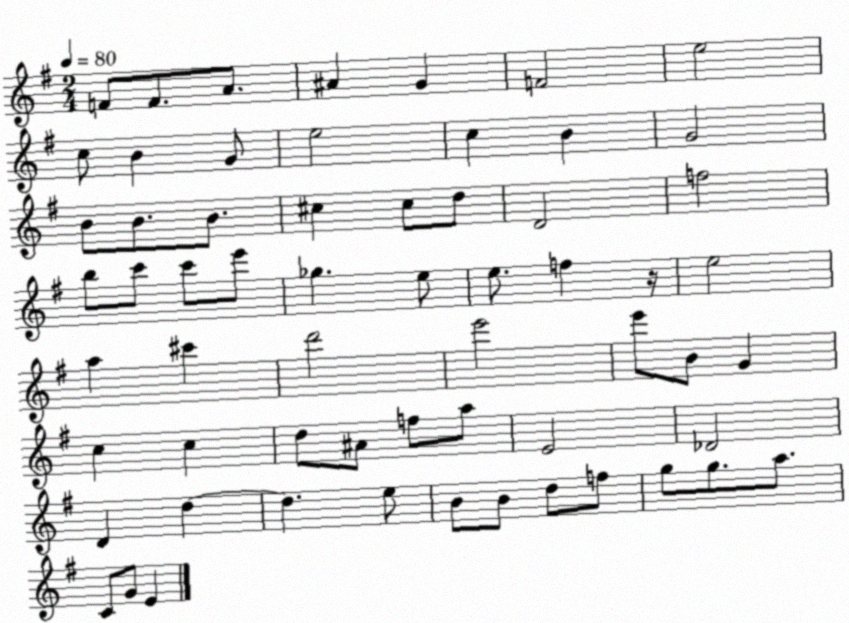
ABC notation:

X:1
T:
M:2/4
L:1/8
Q:1/4=80
K:G
=F =F3/2 A3/2 | ^A2 G2 | =F4 | e4 |
c B2 G | e4 | c2 B2 | G4 |
B B3/2 B3/2 | ^c2 ^c d | D4 | =f4 |
b c' c' e' | _g3 e | e3/2 =f2 z/2 | e4 |
a2 ^c'2 | d'4 | e'4 | e' B G2 |
c2 c2 | d ^A =f =a | E4 | _D4 |
D2 d2- | d3 e | B B d =f | g g3/2 a3/2 |
C G E2 |]